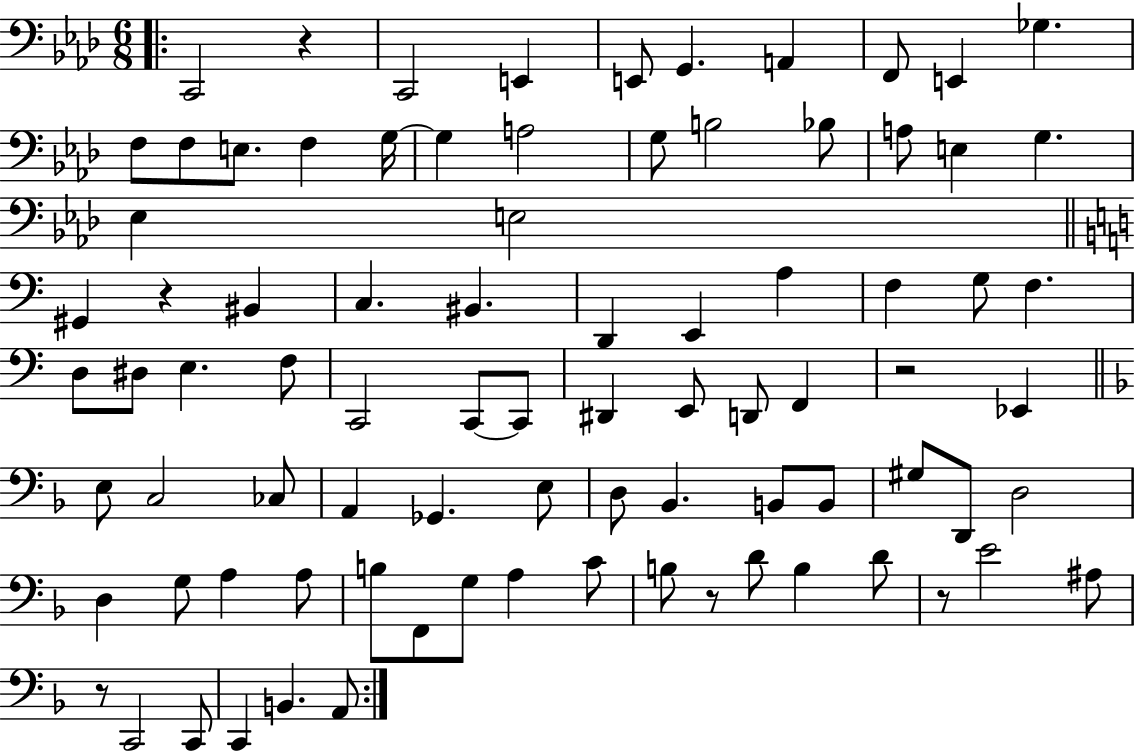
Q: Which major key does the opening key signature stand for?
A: Ab major